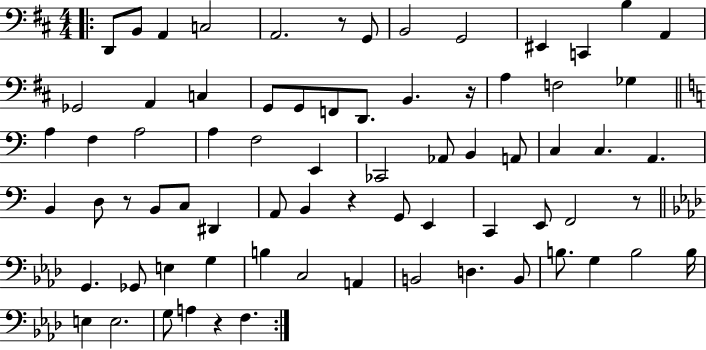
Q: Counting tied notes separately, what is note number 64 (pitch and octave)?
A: E3